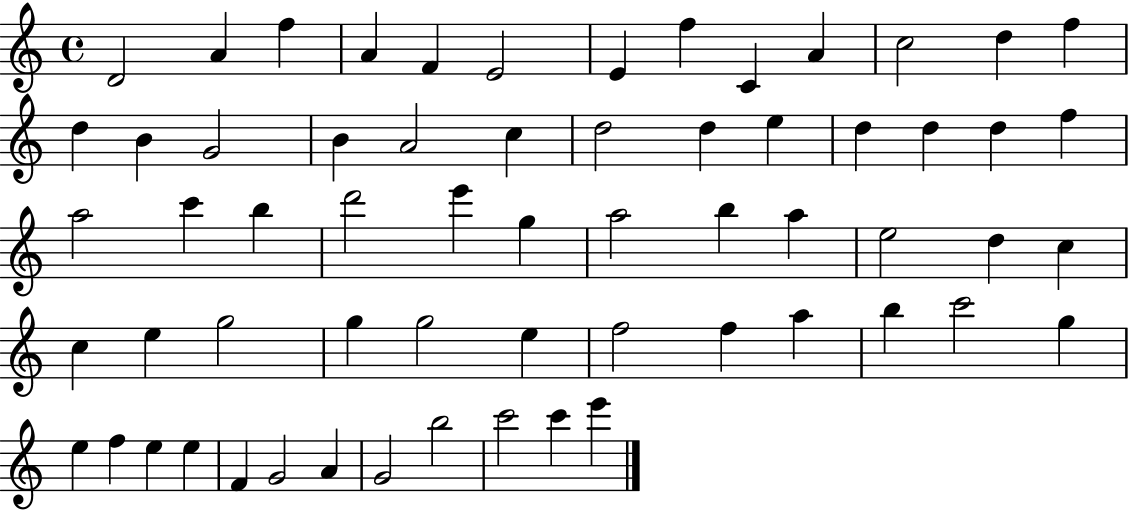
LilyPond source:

{
  \clef treble
  \time 4/4
  \defaultTimeSignature
  \key c \major
  d'2 a'4 f''4 | a'4 f'4 e'2 | e'4 f''4 c'4 a'4 | c''2 d''4 f''4 | \break d''4 b'4 g'2 | b'4 a'2 c''4 | d''2 d''4 e''4 | d''4 d''4 d''4 f''4 | \break a''2 c'''4 b''4 | d'''2 e'''4 g''4 | a''2 b''4 a''4 | e''2 d''4 c''4 | \break c''4 e''4 g''2 | g''4 g''2 e''4 | f''2 f''4 a''4 | b''4 c'''2 g''4 | \break e''4 f''4 e''4 e''4 | f'4 g'2 a'4 | g'2 b''2 | c'''2 c'''4 e'''4 | \break \bar "|."
}